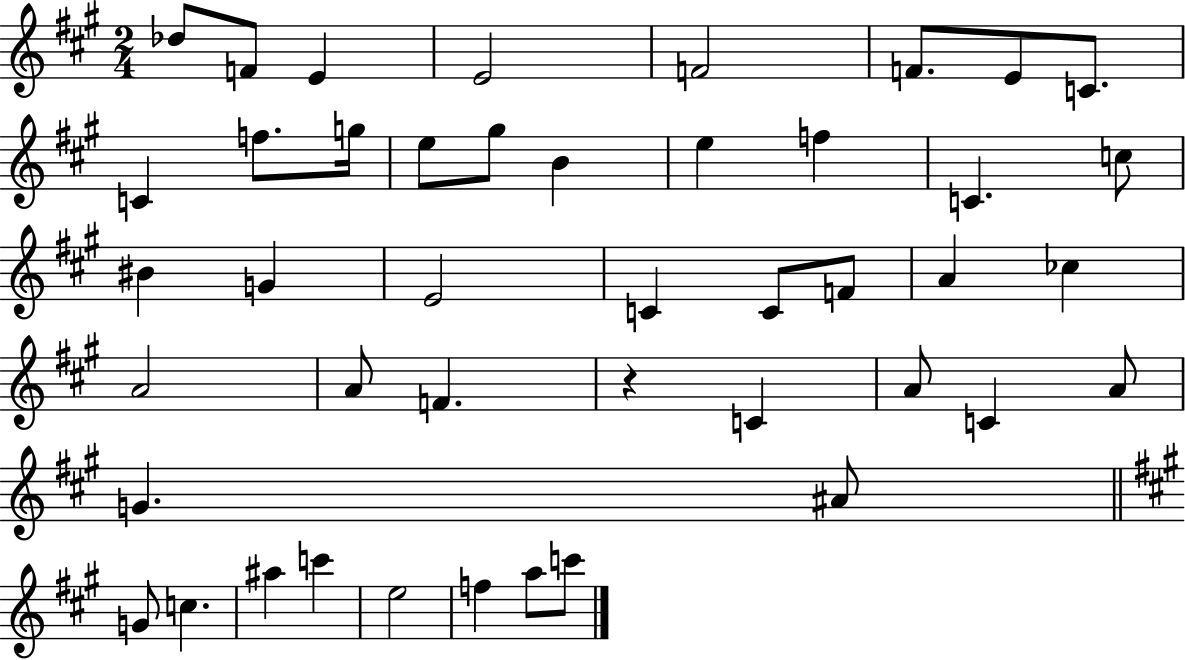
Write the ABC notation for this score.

X:1
T:
M:2/4
L:1/8
K:A
_d =F E2 | E4 | =F4 | =F3/2 E =C3/2 |
=C2 =f3/2 =g/2 | e g B2 | e2 =f2 | =C3 =c |
^B2 =G2 | E4 | =C2 =C =F | A2 _c2 |
A4 | A =F3 | z2 =C2 | A =C2 A |
=G3 ^A ||
K:A
=G =c3 | ^a2 =c'2 | e4 | =f2 a =c' |]